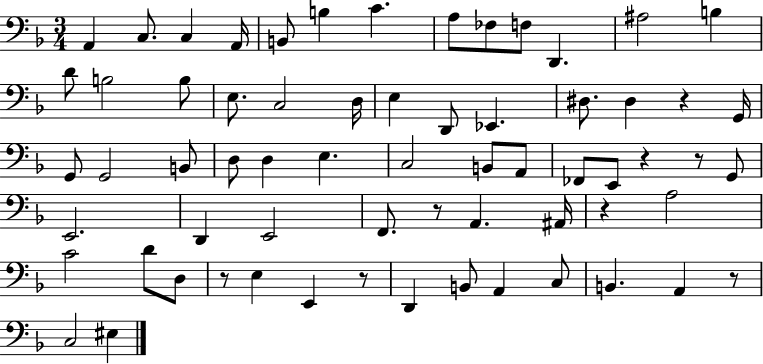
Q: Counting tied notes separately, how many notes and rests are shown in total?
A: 65